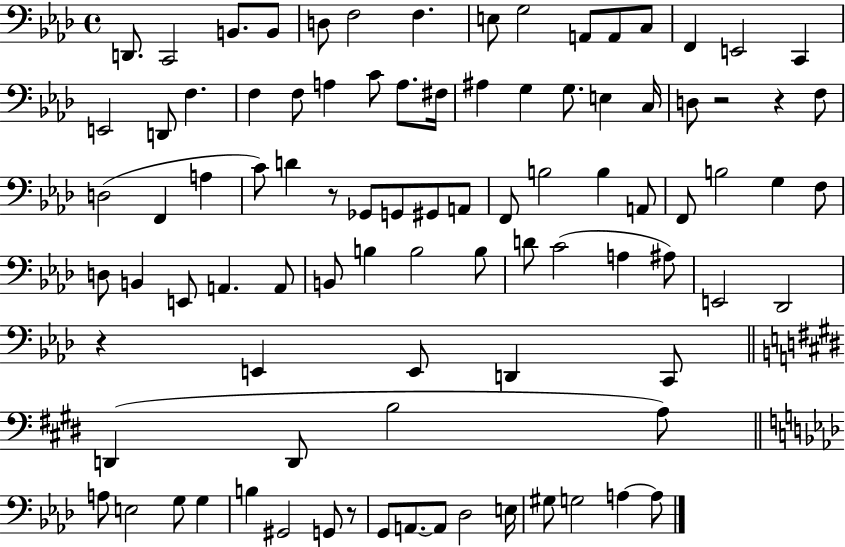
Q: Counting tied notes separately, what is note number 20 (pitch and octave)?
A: F3